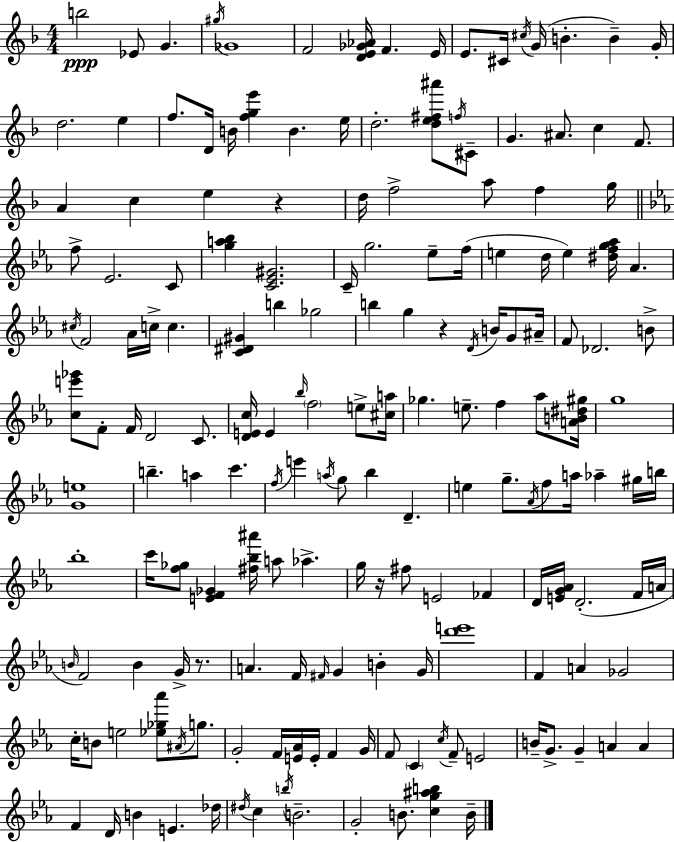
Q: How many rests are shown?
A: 4